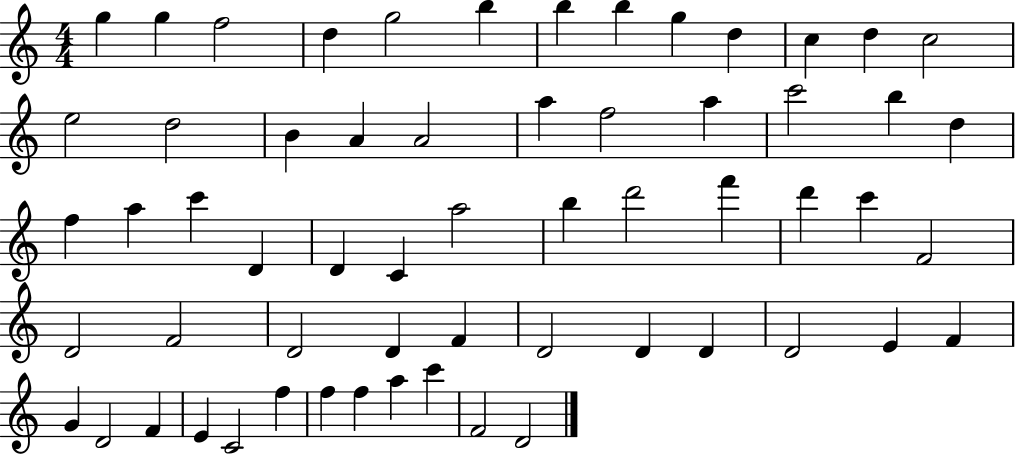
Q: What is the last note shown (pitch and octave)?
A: D4